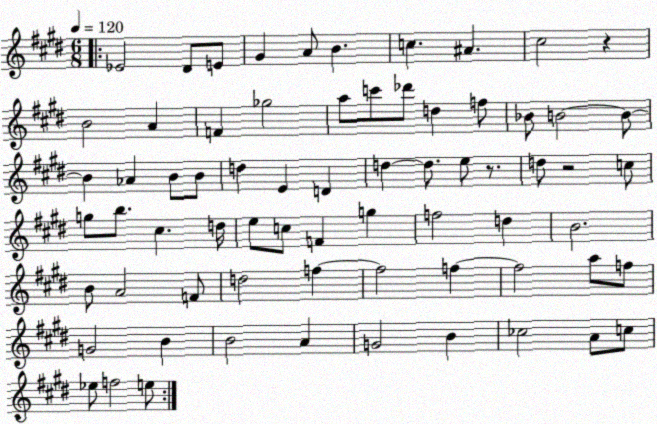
X:1
T:
M:6/8
L:1/8
Q:1/4=120
K:E
|: _E4 D =E | G2 A B3 | =c3 ^A3 | c4 z2 |
B4 A2 | =F2 _g4 | a =c' _d' =d2 =f | _B =B4- =B- |
B2 _A2 B B | =d2 E2 =D2 | =d2- =d3/2 e z3/2 | =d z4 =c |
=g b3/2 c3 =d/2 | e =c =F2 =g2 | =f4 =d2 | B6 |
B A4 =F | =d4 =f2- | =f4 =f2- | =f4 a =f |
=G4 B2 | B4 A2 | =G4 B2 | _c4 A =c |
_e =f4 =e :|